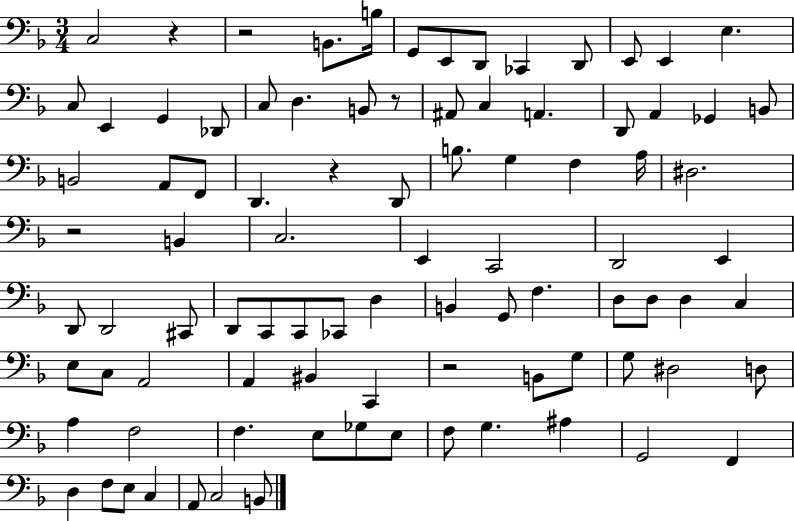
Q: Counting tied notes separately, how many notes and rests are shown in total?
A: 91